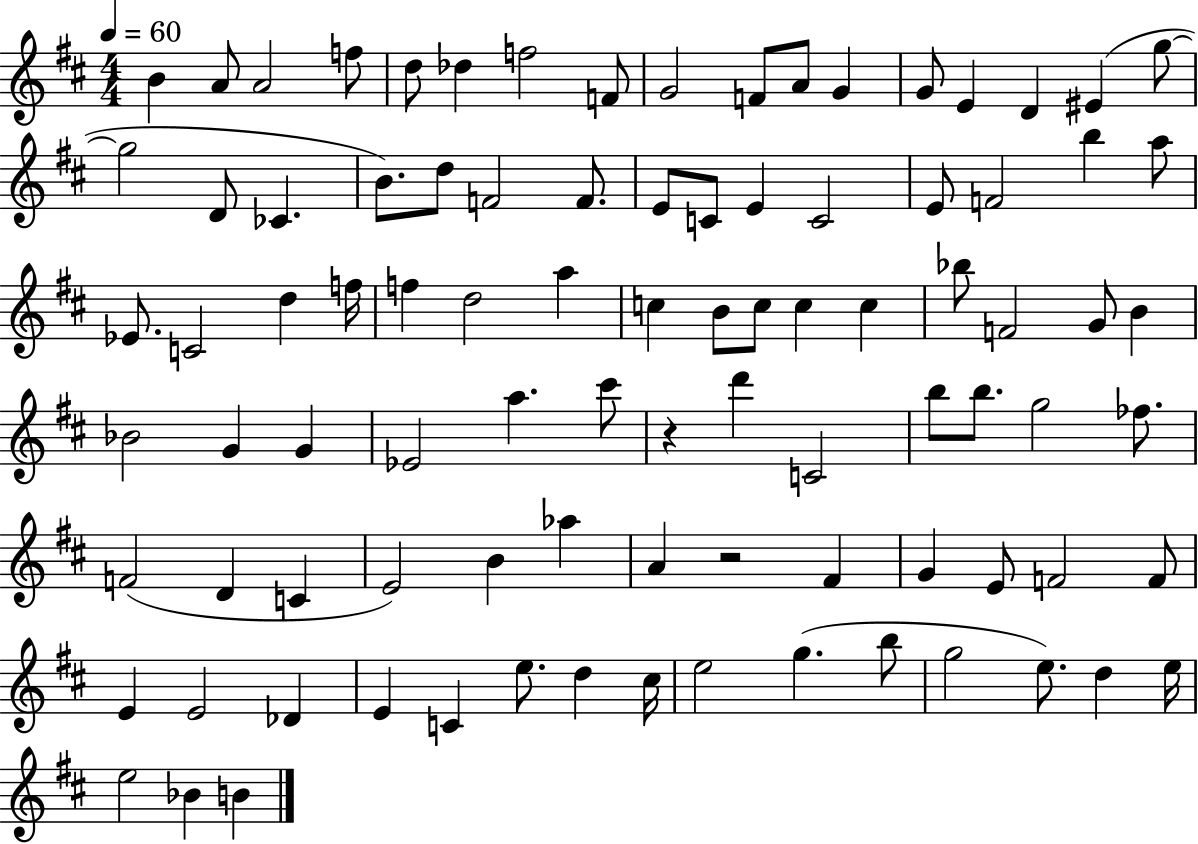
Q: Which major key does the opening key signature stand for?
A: D major